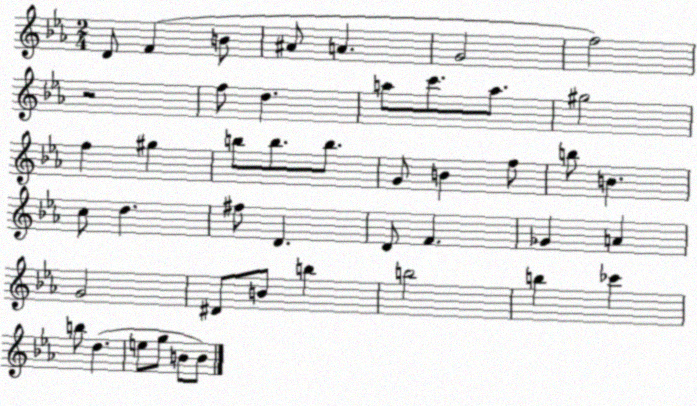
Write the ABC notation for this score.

X:1
T:
M:2/4
L:1/8
K:Eb
D (F2 =B | ^A =A3 | G4 | f4) |
z4 | f d3 | =a c'3/2 =a3/2 | ^g4 |
f2 ^g2 | =b =b3/2 =b3/2 | G =B2 f | =b =B3 |
c d3 | ^f D3 | D F3 | _G2 =A2 |
G4 | ^D =B =b2 | =b4 | =b2 _c'2 |
=b (d3 | =e g =B =B) |]